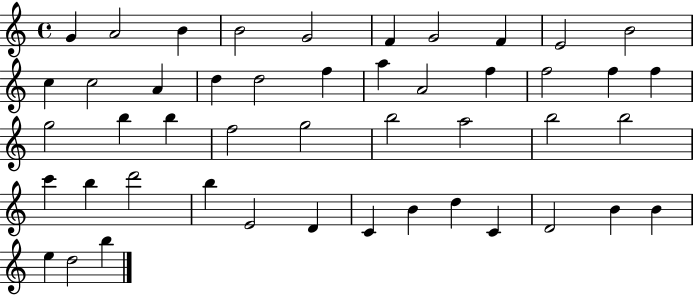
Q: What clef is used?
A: treble